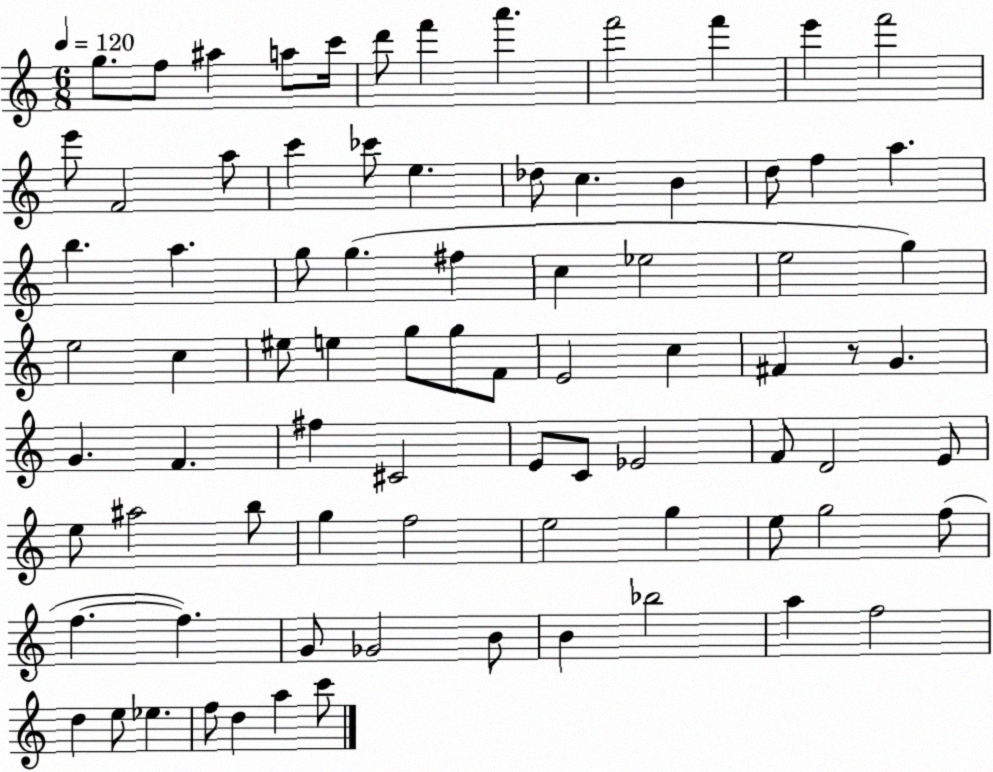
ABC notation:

X:1
T:
M:6/8
L:1/8
Q:1/4=120
K:C
g3/2 f ^a2 =a c'/2 | d' f'2 a'3 | f'4 f'2 | e'2 f'4 |
e' F4 a | c'2 _c' e3 | _d c3 B2 | d f2 a3 |
b3 a3 | g (g3 ^f2 | c2 _e4 | e4 g2) |
e4 c2 | ^e =e2 g g F | E4 c2 | ^F2 z G3 |
G3 F3 | ^f2 ^C4 | E C _E4 | F D4 E |
e ^a4 b | g2 f4 | e4 g2 | e g4 (f |
f3- f3) | G _G4 B | B2 _b4 | a2 f4 |
d2 e _e3 | f d2 a2 c' |]